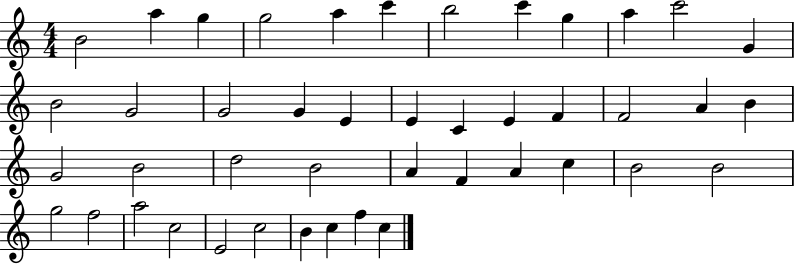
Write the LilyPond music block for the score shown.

{
  \clef treble
  \numericTimeSignature
  \time 4/4
  \key c \major
  b'2 a''4 g''4 | g''2 a''4 c'''4 | b''2 c'''4 g''4 | a''4 c'''2 g'4 | \break b'2 g'2 | g'2 g'4 e'4 | e'4 c'4 e'4 f'4 | f'2 a'4 b'4 | \break g'2 b'2 | d''2 b'2 | a'4 f'4 a'4 c''4 | b'2 b'2 | \break g''2 f''2 | a''2 c''2 | e'2 c''2 | b'4 c''4 f''4 c''4 | \break \bar "|."
}